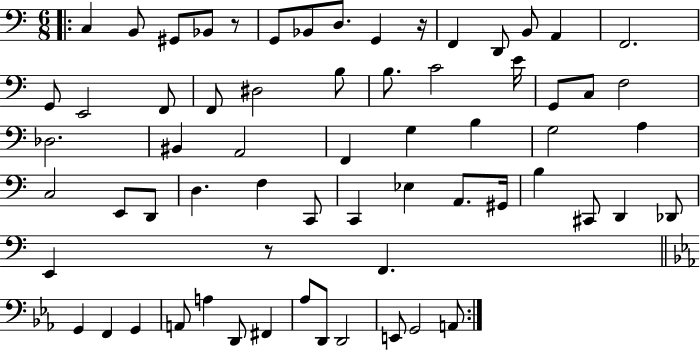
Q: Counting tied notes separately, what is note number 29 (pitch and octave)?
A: F2